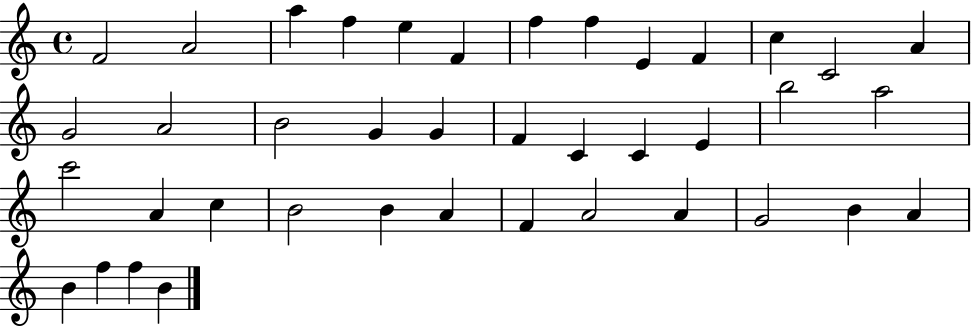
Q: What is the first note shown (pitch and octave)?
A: F4